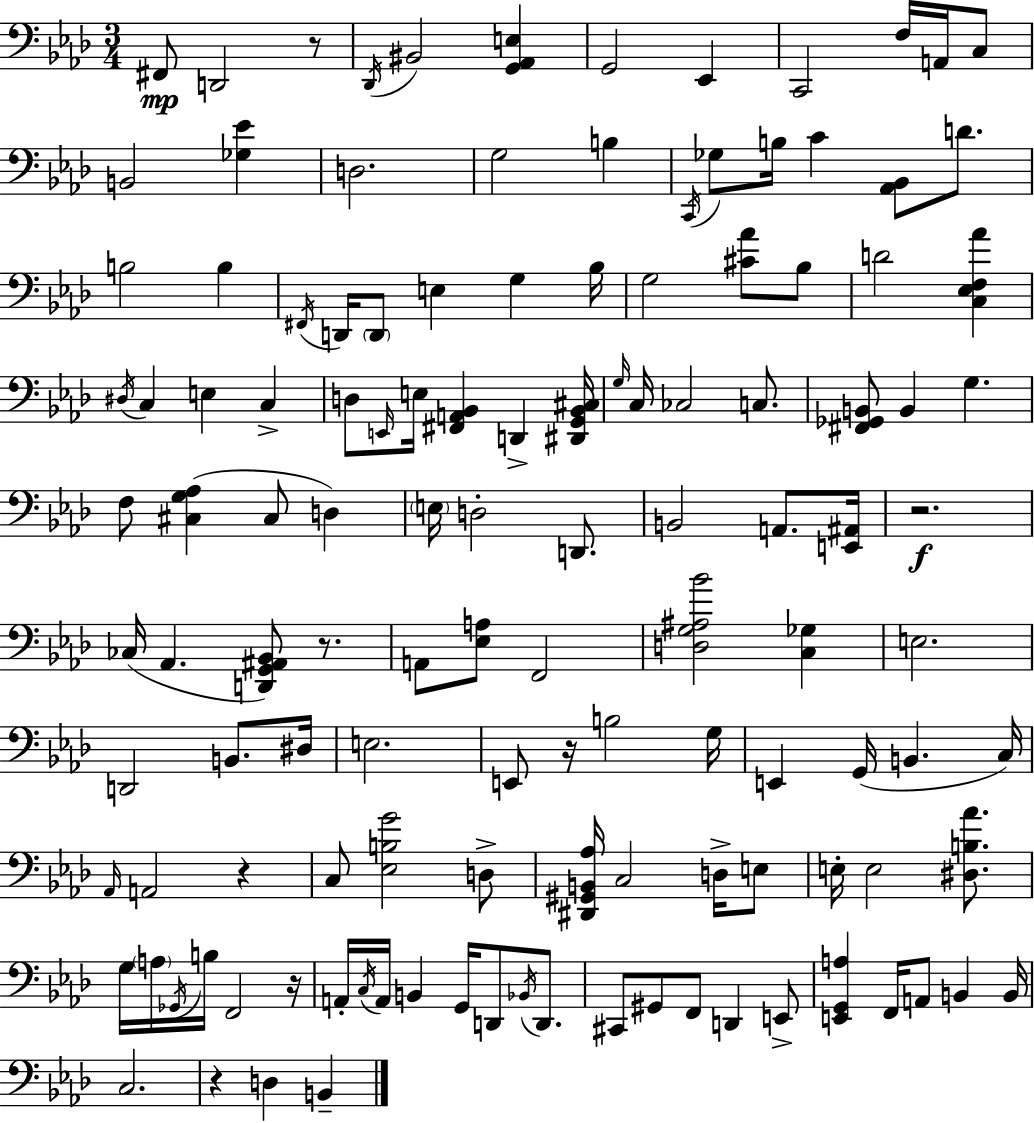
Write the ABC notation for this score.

X:1
T:
M:3/4
L:1/8
K:Fm clef=bass
!mp!^F,, =D,,4 z | {/D,,/2} ^B,,4 [G,,A,,=E,]2 | G,,4 E,,2 | C,,4 F,/2 =A,,/2 C, |
=B,,4 [_G,E]2 | =D,6 | G,4 =B,2 | {/C,,/2} _G, =B,/2 C2 [A,,_B,,] =D3/2 |
=B,4 =B,2 | {/^F,,/2} =D,,/2 =D,, =E,2 G,2 B,/2 | G,4 [^CA] B, | =D4 [C,E,F,A]2 |
{/^D,/2} C,2 =E,2 !accent!C,2 | =D, {=E,,/2} =E,/2 [^F,,=A,,B,,]2 !accent!=D,,2 [^D,,G,,B,,^C,]/2 | {G,/2} C,/2 _C,4 =C,3/2 | [^F,,_G,,=B,,] =B,,2 =G,3 |
F, ([^C,G,A,]2 ^C, =D,2) | =E,/2 .=D,4 =D,,3/2 | =B,,4 =A,,3/2 [=E,,^A,,]/2 | !f!z6 |
(_C,/2 A,,3 [=D,,G,,^A,,B,,]) z3/2 | =A,, [E,=A,] F,,4 | [=D,G,^A,B]4 [C,_G,]2 | =E,6 |
=D,,4 =B,,3/2 ^D,/2 | =E,6 | =E,, z/2 =B,4 G,/2 | =E,,2 (G,,/2 =B,,3 C,/2) |
{A,,/2} =A,,4 z2 | C, [E,=B,G]4 !accent!=D, | [^D,,^G,,=B,,A,]/2 C,4 !accent!=D,/2 =E, | .=E,/2 =E,4 [^D,=B,A]3/2 |
G,/2 =A,/2 {/_G,,/2} =B,/2 F,,4 z/2 | .=A,,/2 {/C,/2} =A,,/2 =B,,2 G,,/2 =D,, {/_B,,/2} =D,,3/2 | ^C,, ^G,, F,, =D,,2 !accent!=E,, | [=E,,G,,=A,]2 F,,/2 =A,, =B,,2 =B,,/2 |
C,6 | z2 =D,2 !tenuto!=B,,2 |]